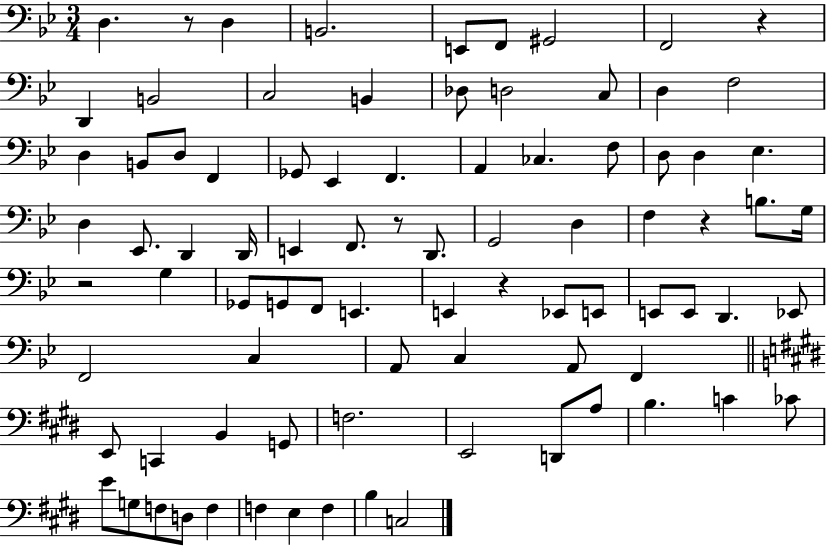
D3/q. R/e D3/q B2/h. E2/e F2/e G#2/h F2/h R/q D2/q B2/h C3/h B2/q Db3/e D3/h C3/e D3/q F3/h D3/q B2/e D3/e F2/q Gb2/e Eb2/q F2/q. A2/q Cb3/q. F3/e D3/e D3/q Eb3/q. D3/q Eb2/e. D2/q D2/s E2/q F2/e. R/e D2/e. G2/h D3/q F3/q R/q B3/e. G3/s R/h G3/q Gb2/e G2/e F2/e E2/q. E2/q R/q Eb2/e E2/e E2/e E2/e D2/q. Eb2/e F2/h C3/q A2/e C3/q A2/e F2/q E2/e C2/q B2/q G2/e F3/h. E2/h D2/e A3/e B3/q. C4/q Cb4/e E4/e G3/e F3/e D3/e F3/q F3/q E3/q F3/q B3/q C3/h